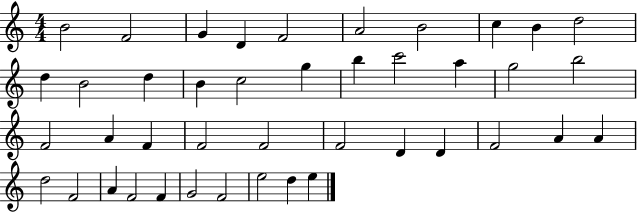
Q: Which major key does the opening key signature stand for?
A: C major